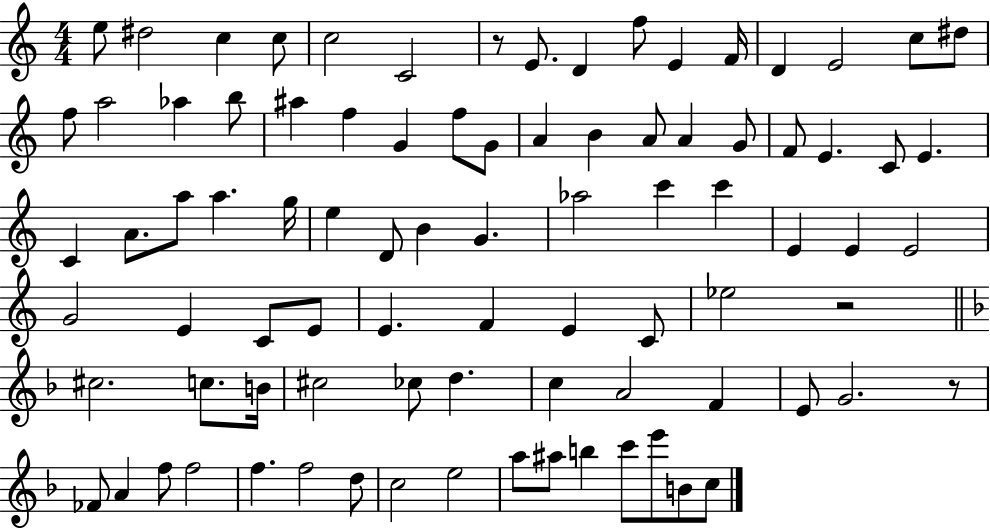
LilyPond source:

{
  \clef treble
  \numericTimeSignature
  \time 4/4
  \key c \major
  e''8 dis''2 c''4 c''8 | c''2 c'2 | r8 e'8. d'4 f''8 e'4 f'16 | d'4 e'2 c''8 dis''8 | \break f''8 a''2 aes''4 b''8 | ais''4 f''4 g'4 f''8 g'8 | a'4 b'4 a'8 a'4 g'8 | f'8 e'4. c'8 e'4. | \break c'4 a'8. a''8 a''4. g''16 | e''4 d'8 b'4 g'4. | aes''2 c'''4 c'''4 | e'4 e'4 e'2 | \break g'2 e'4 c'8 e'8 | e'4. f'4 e'4 c'8 | ees''2 r2 | \bar "||" \break \key f \major cis''2. c''8. b'16 | cis''2 ces''8 d''4. | c''4 a'2 f'4 | e'8 g'2. r8 | \break fes'8 a'4 f''8 f''2 | f''4. f''2 d''8 | c''2 e''2 | a''8 ais''8 b''4 c'''8 e'''8 b'8 c''8 | \break \bar "|."
}